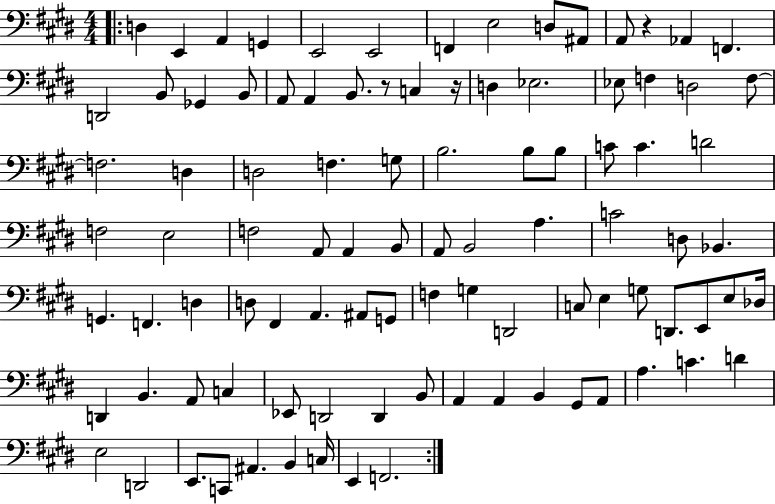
X:1
T:
M:4/4
L:1/8
K:E clef=bass
|: =D,2 E,,2 A,,2 =G,,2 | E,,4 E,,4 | =F,,2 E,4 =D, ^A,, | A,, z2 _A,,2 =F,,3 |
=D,,4 B,, _G,,2 B,, | A,, A,,2 B,,3/2 z =C,2 z/2 | =D,2 _E,6 | _E, =F,2 =D,4 =F,- |
=F,6 =D,2 | =D,4 =F,3 =G, | B,6 B, B, | =C =C3 =D4 |
=F,4 E,4 | =F,4 A,, A,,2 B,, | A,, B,,4 A,3 | =C4 =D, _B,,3 |
=G,,3 =F,,3 =D,2 | =D, F,,2 A,,3 ^A,, =G,, | =F,2 =G,2 =D,,4 | =C, E,2 =G, =D,,3/2 E,, E, _D,/2 |
=D,,2 B,,3 A,, =C,2 | _E,, =D,,4 =D,,2 B,, | A,,2 A,,2 B,,2 G,, A,, | A,3 =C3 =D2 |
E,4 =D,,4 | E,,3/2 =C,, ^A,,3 B,,2 =C,/2 | E,,2 =F,,6 :|